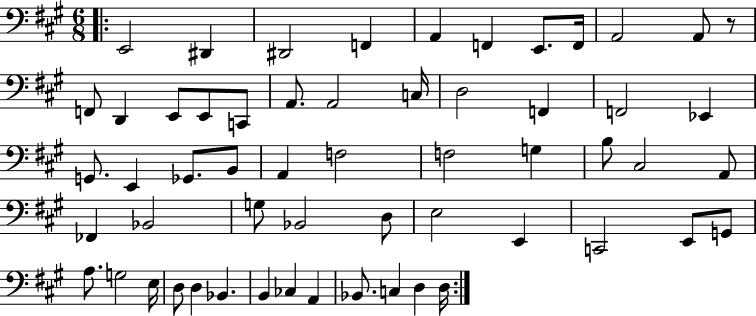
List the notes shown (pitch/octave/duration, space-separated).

E2/h D#2/q D#2/h F2/q A2/q F2/q E2/e. F2/s A2/h A2/e R/e F2/e D2/q E2/e E2/e C2/e A2/e. A2/h C3/s D3/h F2/q F2/h Eb2/q G2/e. E2/q Gb2/e. B2/e A2/q F3/h F3/h G3/q B3/e C#3/h A2/e Fb2/q Bb2/h G3/e Bb2/h D3/e E3/h E2/q C2/h E2/e G2/e A3/e. G3/h E3/s D3/e D3/q Bb2/q. B2/q Cb3/q A2/q Bb2/e. C3/q D3/q D3/s